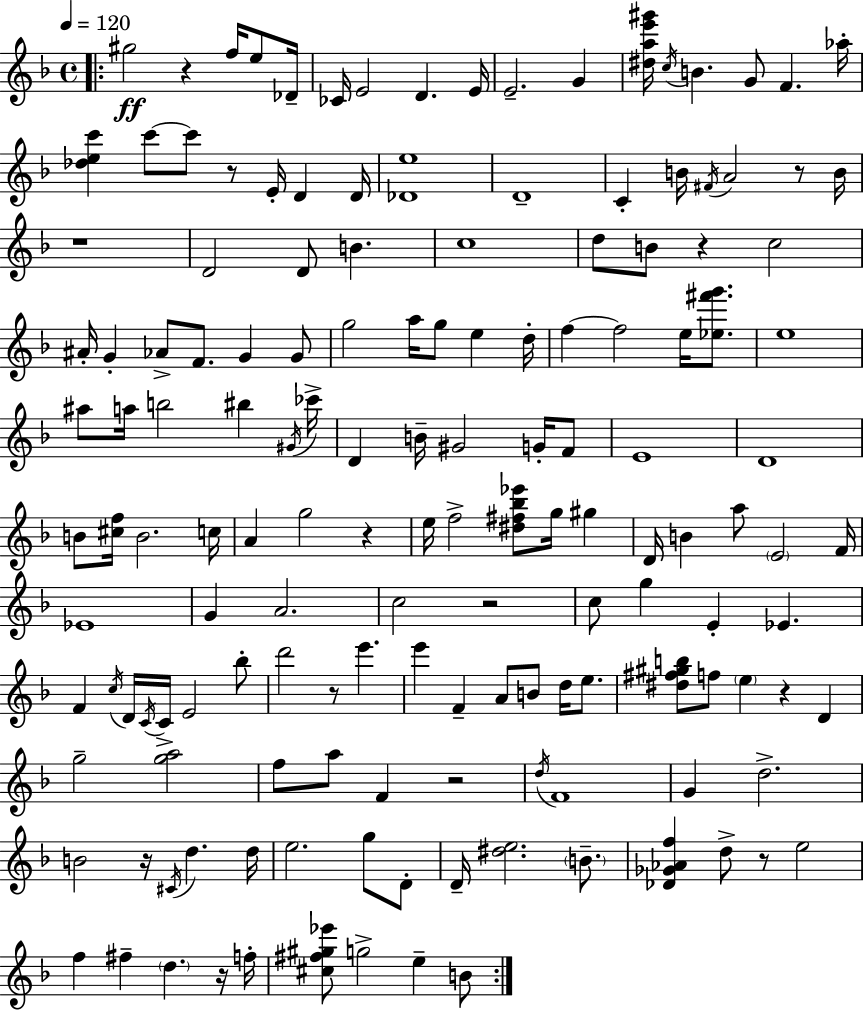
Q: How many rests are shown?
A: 13